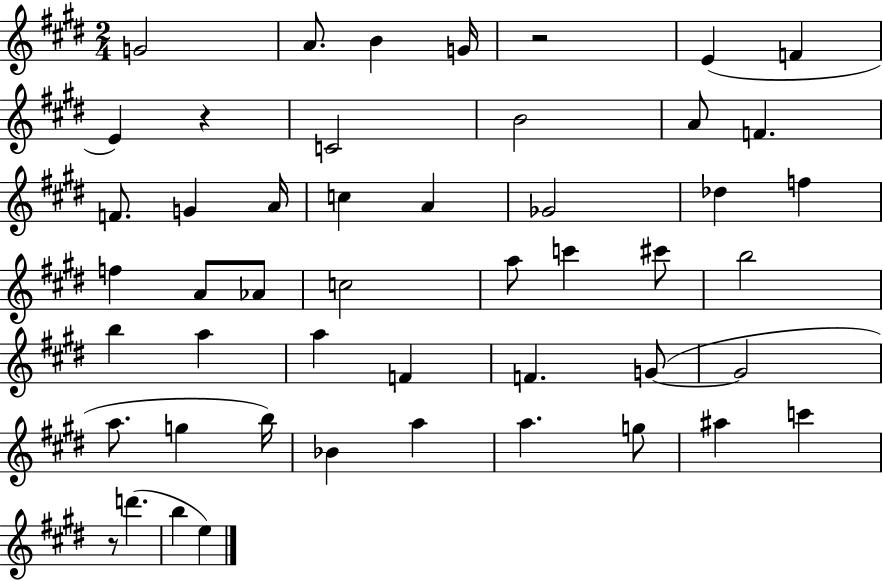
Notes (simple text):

G4/h A4/e. B4/q G4/s R/h E4/q F4/q E4/q R/q C4/h B4/h A4/e F4/q. F4/e. G4/q A4/s C5/q A4/q Gb4/h Db5/q F5/q F5/q A4/e Ab4/e C5/h A5/e C6/q C#6/e B5/h B5/q A5/q A5/q F4/q F4/q. G4/e G4/h A5/e. G5/q B5/s Bb4/q A5/q A5/q. G5/e A#5/q C6/q R/e D6/q. B5/q E5/q